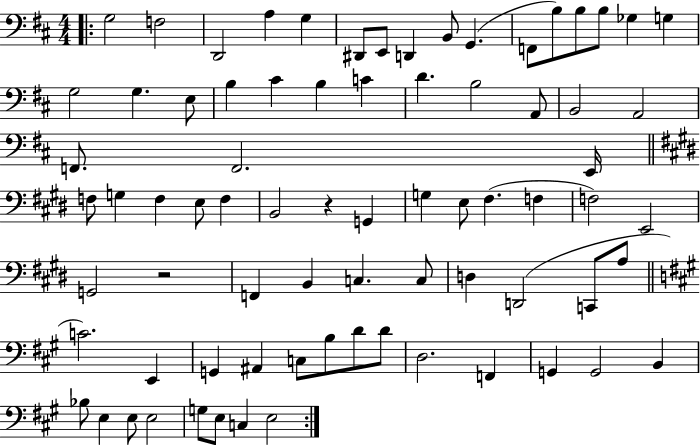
G3/h F3/h D2/h A3/q G3/q D#2/e E2/e D2/q B2/e G2/q. F2/e B3/e B3/e B3/e Gb3/q G3/q G3/h G3/q. E3/e B3/q C#4/q B3/q C4/q D4/q. B3/h A2/e B2/h A2/h F2/e. F2/h. E2/s F3/e G3/q F3/q E3/e F3/q B2/h R/q G2/q G3/q E3/e F#3/q. F3/q F3/h E2/h G2/h R/h F2/q B2/q C3/q. C3/e D3/q D2/h C2/e A3/e C4/h. E2/q G2/q A#2/q C3/e B3/e D4/e D4/e D3/h. F2/q G2/q G2/h B2/q Bb3/e E3/q E3/e E3/h G3/e E3/e C3/q E3/h